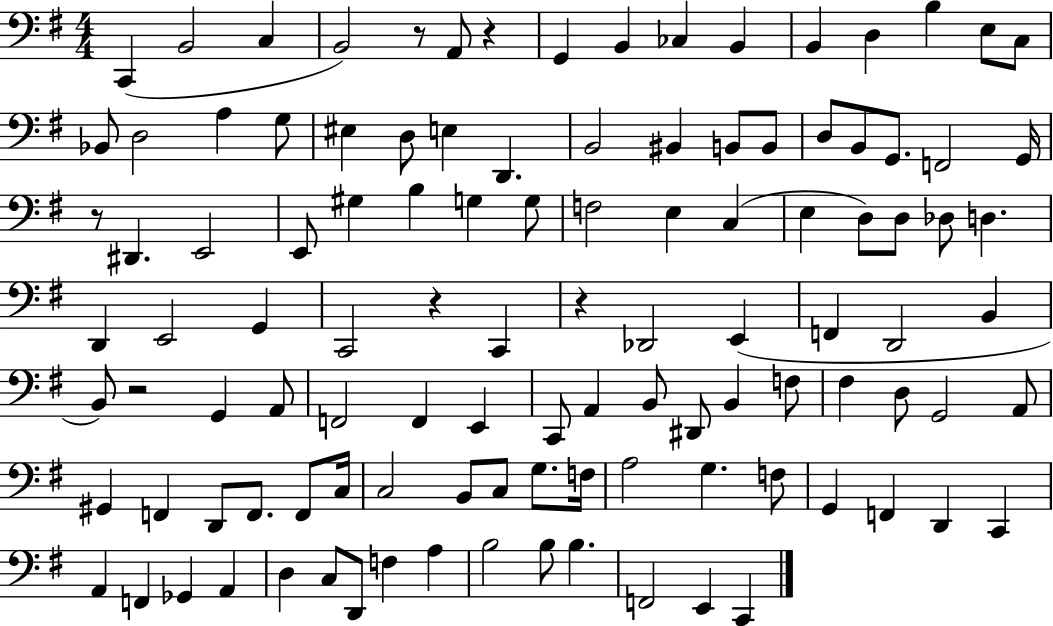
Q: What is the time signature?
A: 4/4